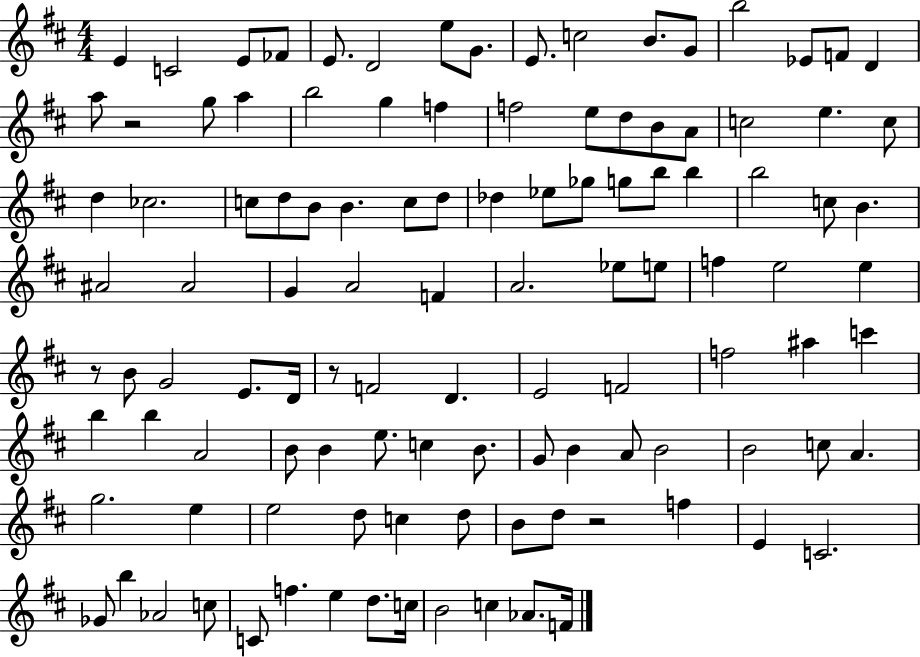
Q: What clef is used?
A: treble